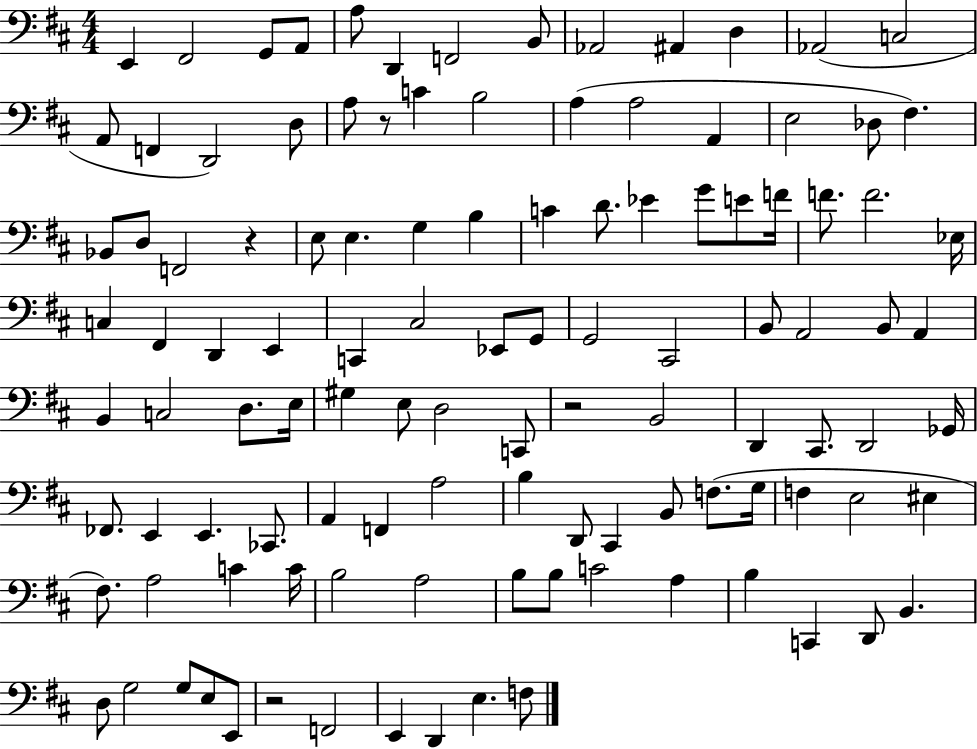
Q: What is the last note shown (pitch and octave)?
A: F3